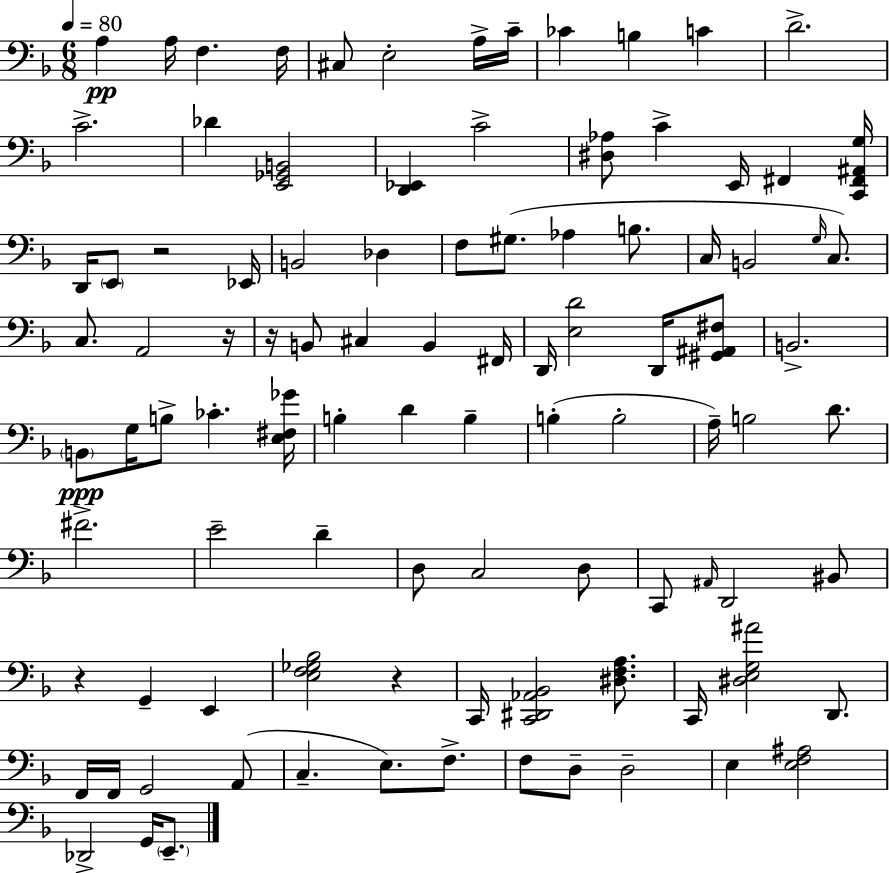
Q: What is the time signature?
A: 6/8